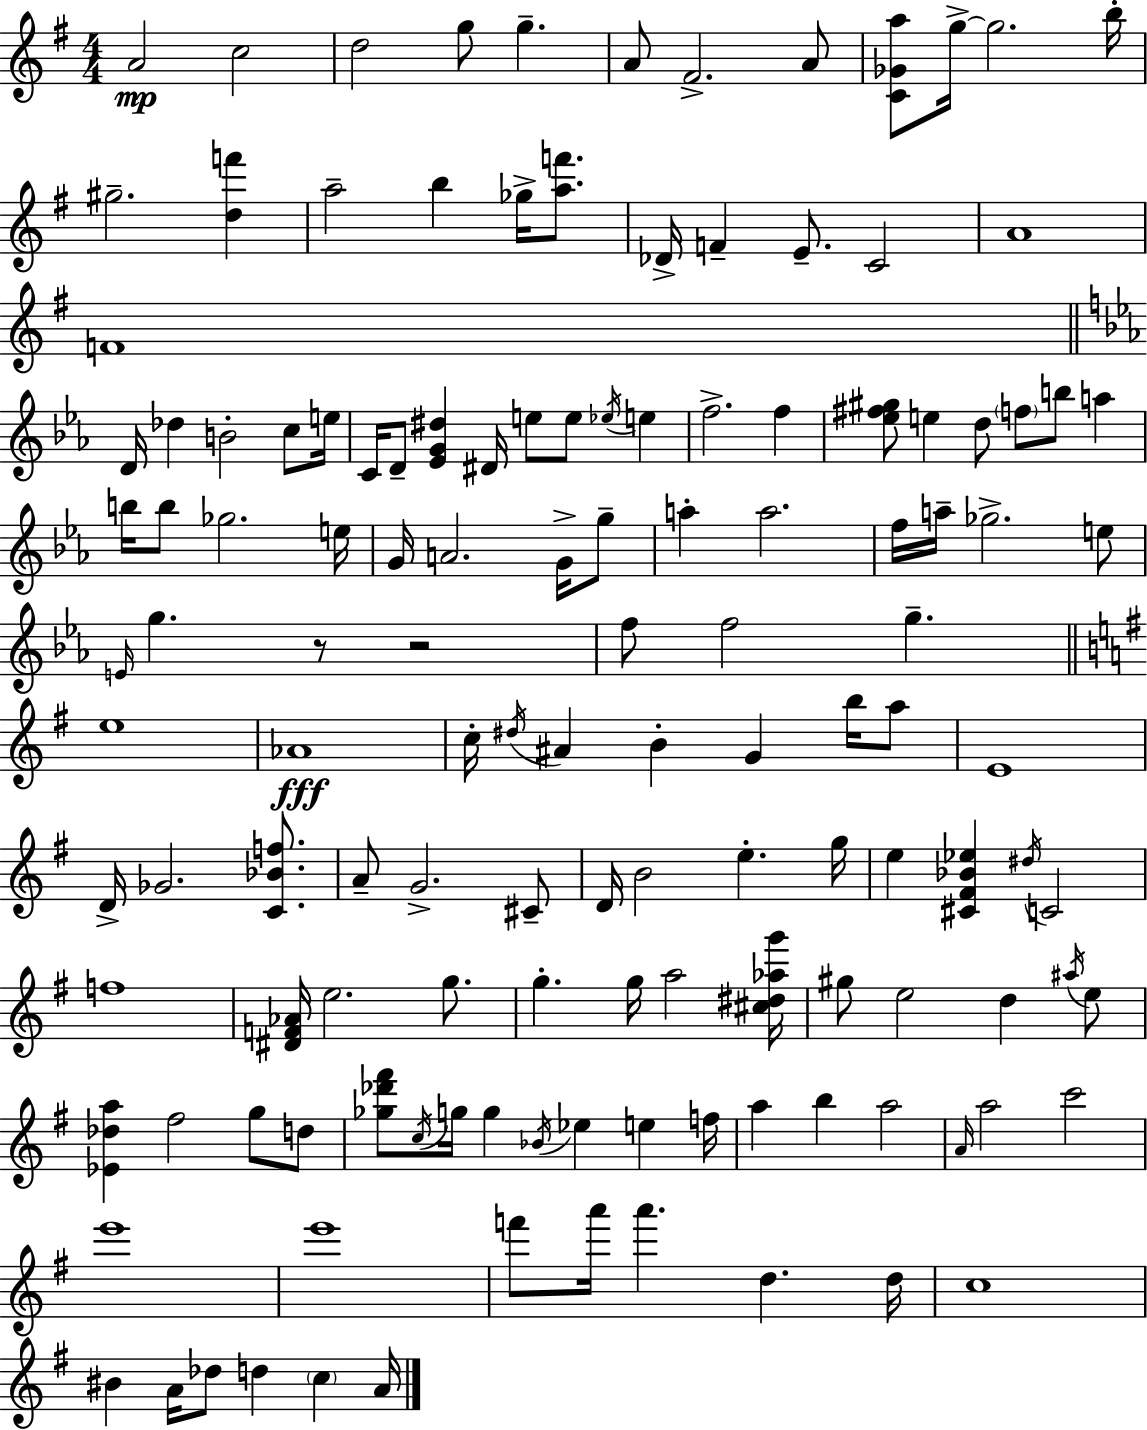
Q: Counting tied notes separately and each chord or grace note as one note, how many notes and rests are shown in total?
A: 135